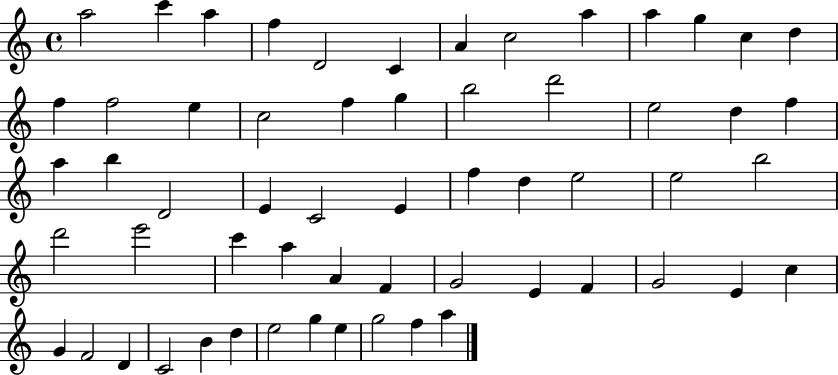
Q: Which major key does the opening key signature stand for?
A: C major